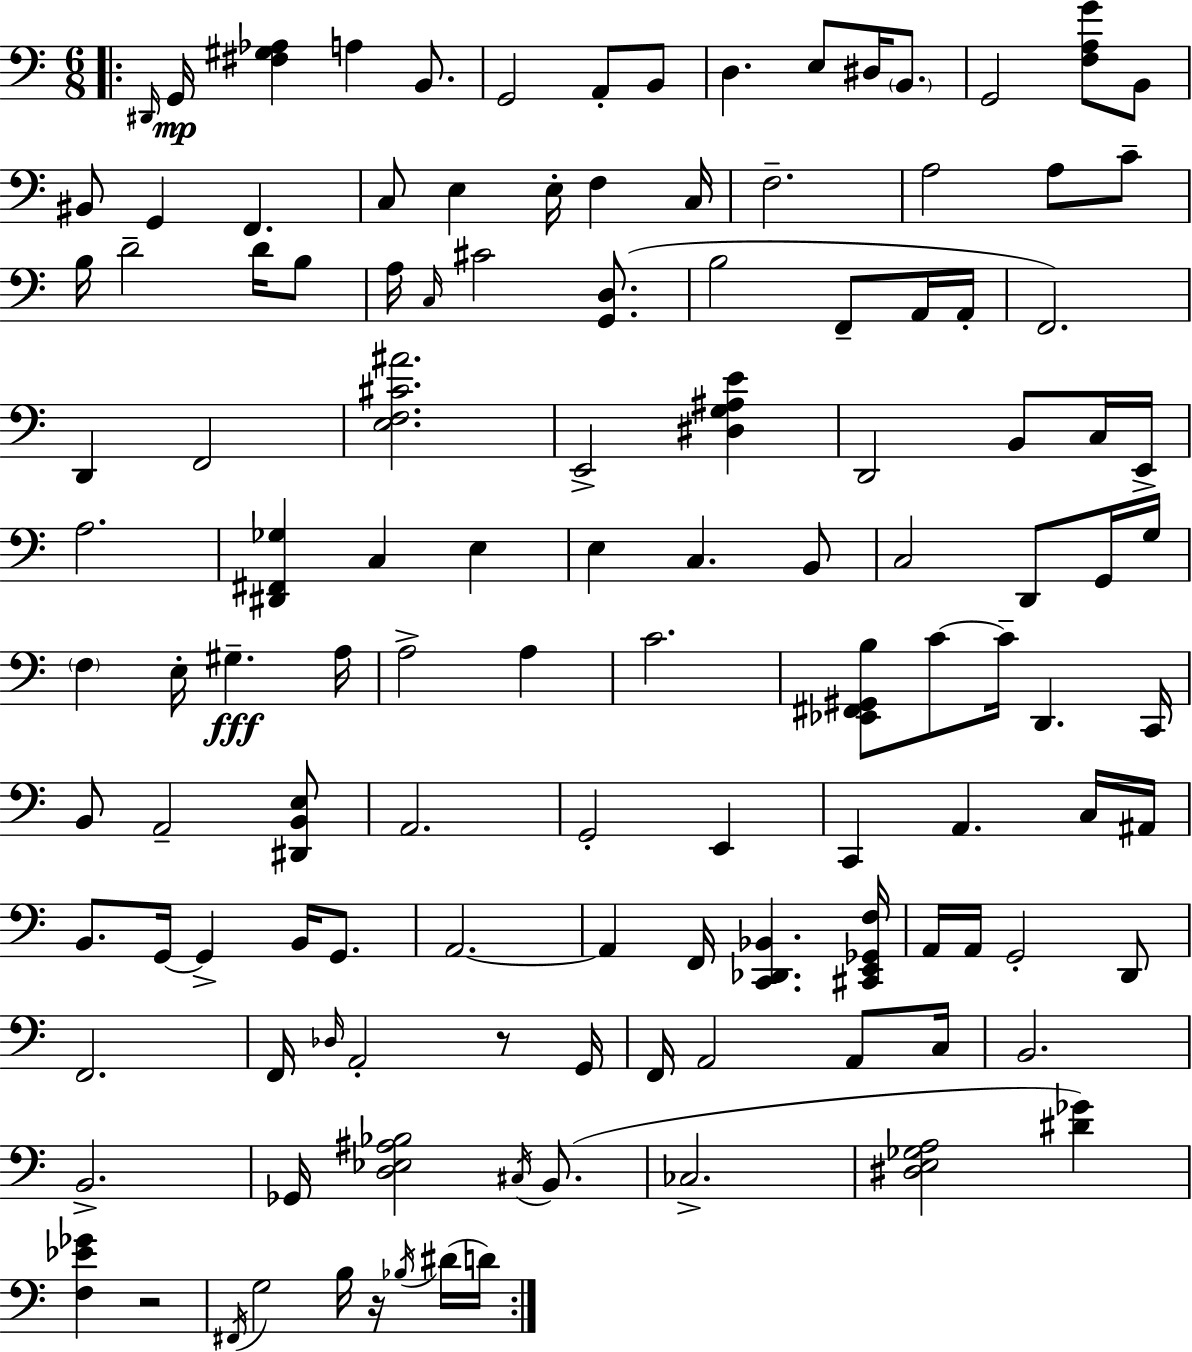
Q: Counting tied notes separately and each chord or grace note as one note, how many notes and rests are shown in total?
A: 124